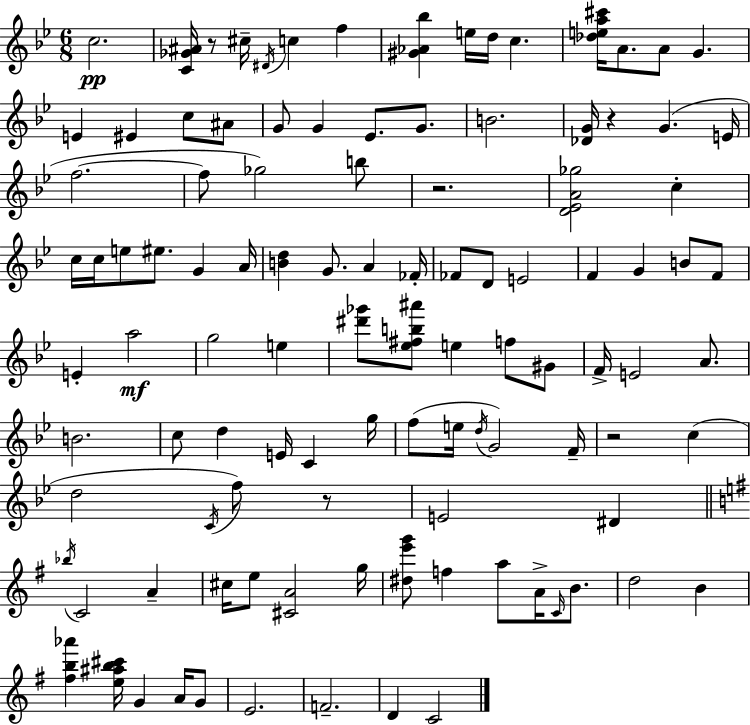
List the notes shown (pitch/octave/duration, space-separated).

C5/h. [C4,Gb4,A#4]/s R/e C#5/s {D#4/s} C5/q F5/q [G#4,Ab4,Bb5]/q E5/s D5/s C5/q. [Db5,E5,A5,C#6]/s A4/e. A4/e G4/q. E4/q E#4/q C5/e A#4/e G4/e G4/q Eb4/e. G4/e. B4/h. [Db4,G4]/s R/q G4/q. E4/s F5/h. F5/e Gb5/h B5/e R/h. [D4,Eb4,A4,Gb5]/h C5/q C5/s C5/s E5/e E#5/e. G4/q A4/s [B4,D5]/q G4/e. A4/q Fb4/s Fb4/e D4/e E4/h F4/q G4/q B4/e F4/e E4/q A5/h G5/h E5/q [D#6,Gb6]/e [Eb5,F#5,B5,A#6]/e E5/q F5/e G#4/e F4/s E4/h A4/e. B4/h. C5/e D5/q E4/s C4/q G5/s F5/e E5/s {D5/s} G4/h F4/s R/h C5/q D5/h {C4/s} F5/e R/e E4/h D#4/q {Bb5/s} C4/h A4/q C#5/s E5/e [C#4,A4]/h G5/s [D#5,E6,G6]/e F5/q A5/e A4/s {C4/s} B4/e. D5/h B4/q [F#5,B5,Ab6]/q [E5,A#5,B5,C#6]/s G4/q A4/s G4/e E4/h. F4/h. D4/q C4/h